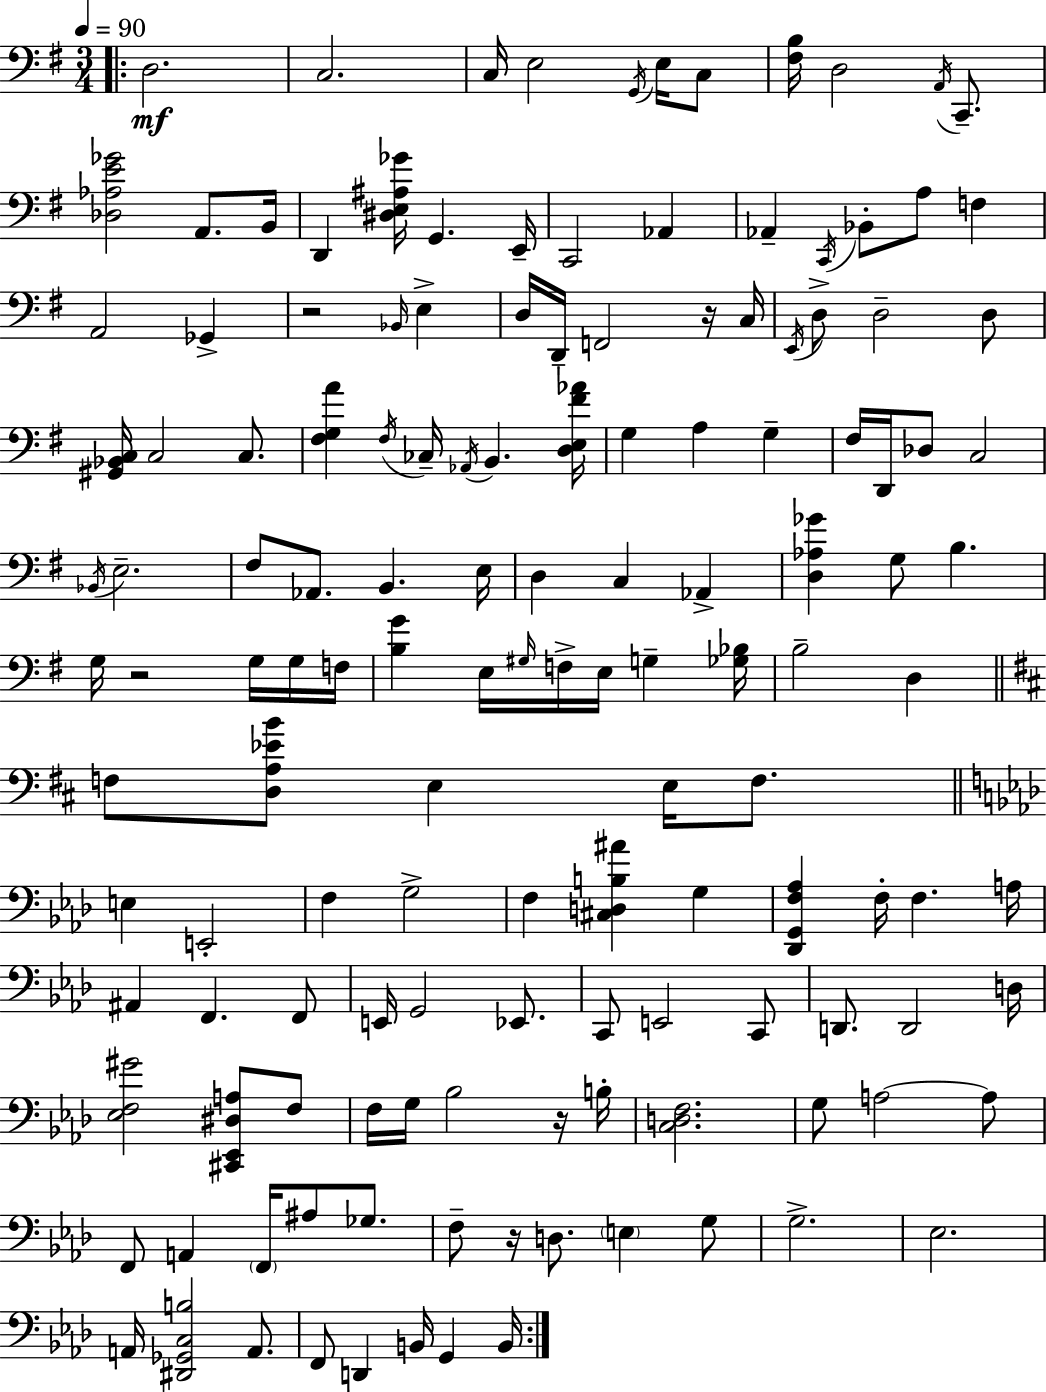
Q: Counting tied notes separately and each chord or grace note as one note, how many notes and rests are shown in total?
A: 141